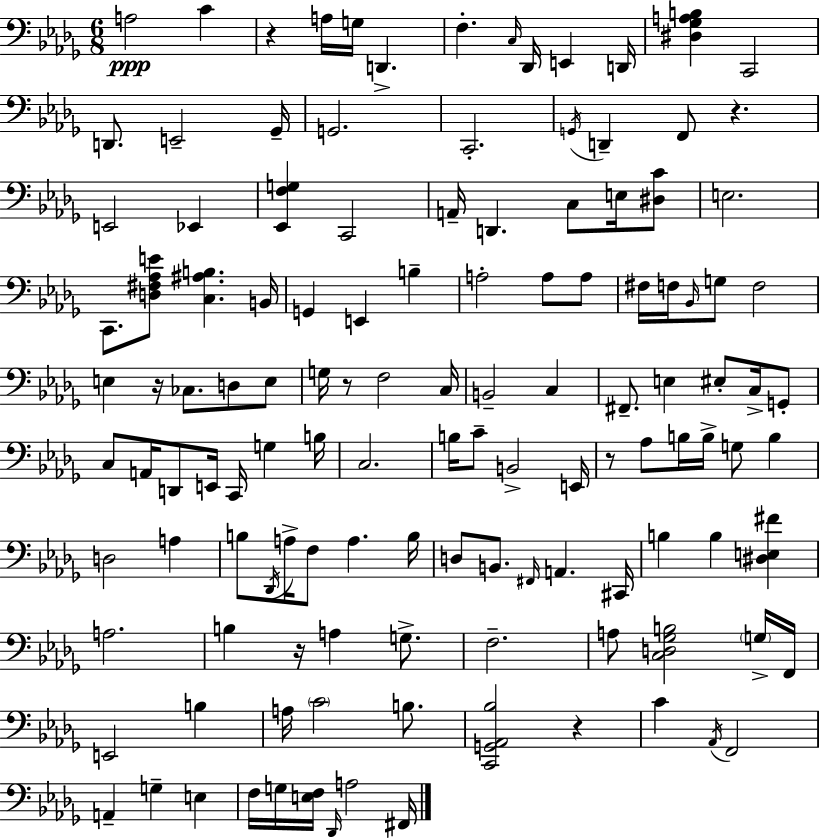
A3/h C4/q R/q A3/s G3/s D2/q. F3/q. {C3/s} Db2/s E2/q D2/s [D#3,Gb3,A3,B3]/q C2/h D2/e. E2/h Gb2/s G2/h. C2/h. {G2/s} D2/q F2/e R/q. E2/h Eb2/q [Eb2,F3,G3]/q C2/h A2/s D2/q. C3/e E3/s [D#3,C4]/e E3/h. C2/e. [D3,F#3,Ab3,E4]/e [C3,A#3,B3]/q. B2/s G2/q E2/q B3/q A3/h A3/e A3/e F#3/s F3/s {Bb2/s} G3/e F3/h E3/q R/s Cb3/e. D3/e E3/e G3/s R/e F3/h C3/s B2/h C3/q F#2/e. E3/q E#3/e C3/s G2/e C3/e A2/s D2/e E2/s C2/s G3/q B3/s C3/h. B3/s C4/e B2/h E2/s R/e Ab3/e B3/s B3/s G3/e B3/q D3/h A3/q B3/e {Db2/s} A3/s F3/e A3/q. B3/s D3/e B2/e. {F#2/s} A2/q. C#2/s B3/q B3/q [D#3,E3,F#4]/q A3/h. B3/q R/s A3/q G3/e. F3/h. A3/e [C3,D3,Gb3,B3]/h G3/s F2/s E2/h B3/q A3/s C4/h B3/e. [C2,G2,Ab2,Bb3]/h R/q C4/q {Ab2/s} F2/h A2/q G3/q E3/q F3/s G3/s [E3,F3]/s {Db2/s} A3/h F#2/s